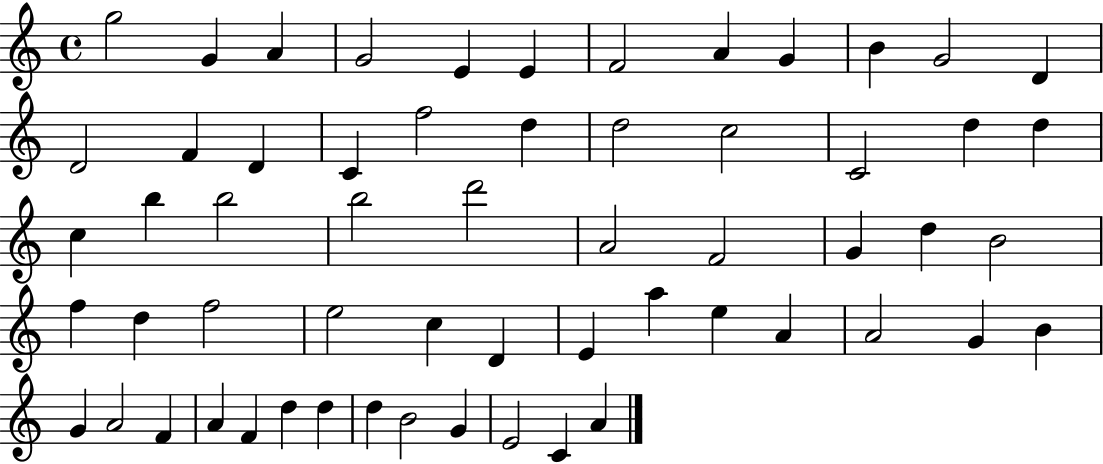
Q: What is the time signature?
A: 4/4